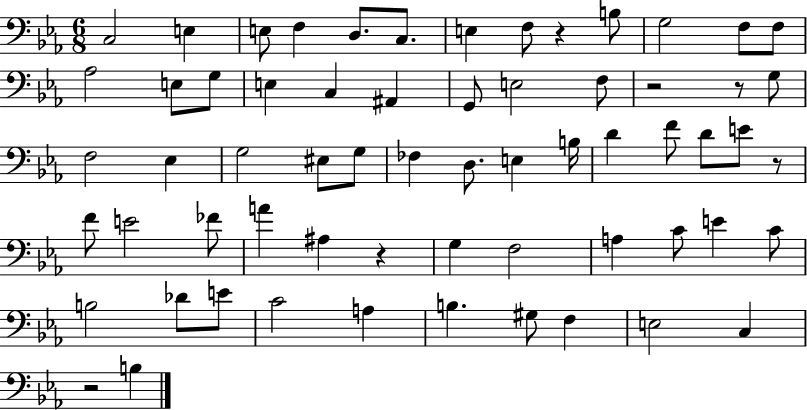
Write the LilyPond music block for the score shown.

{
  \clef bass
  \numericTimeSignature
  \time 6/8
  \key ees \major
  c2 e4 | e8 f4 d8. c8. | e4 f8 r4 b8 | g2 f8 f8 | \break aes2 e8 g8 | e4 c4 ais,4 | g,8 e2 f8 | r2 r8 g8 | \break f2 ees4 | g2 eis8 g8 | fes4 d8. e4 b16 | d'4 f'8 d'8 e'8 r8 | \break f'8 e'2 fes'8 | a'4 ais4 r4 | g4 f2 | a4 c'8 e'4 c'8 | \break b2 des'8 e'8 | c'2 a4 | b4. gis8 f4 | e2 c4 | \break r2 b4 | \bar "|."
}